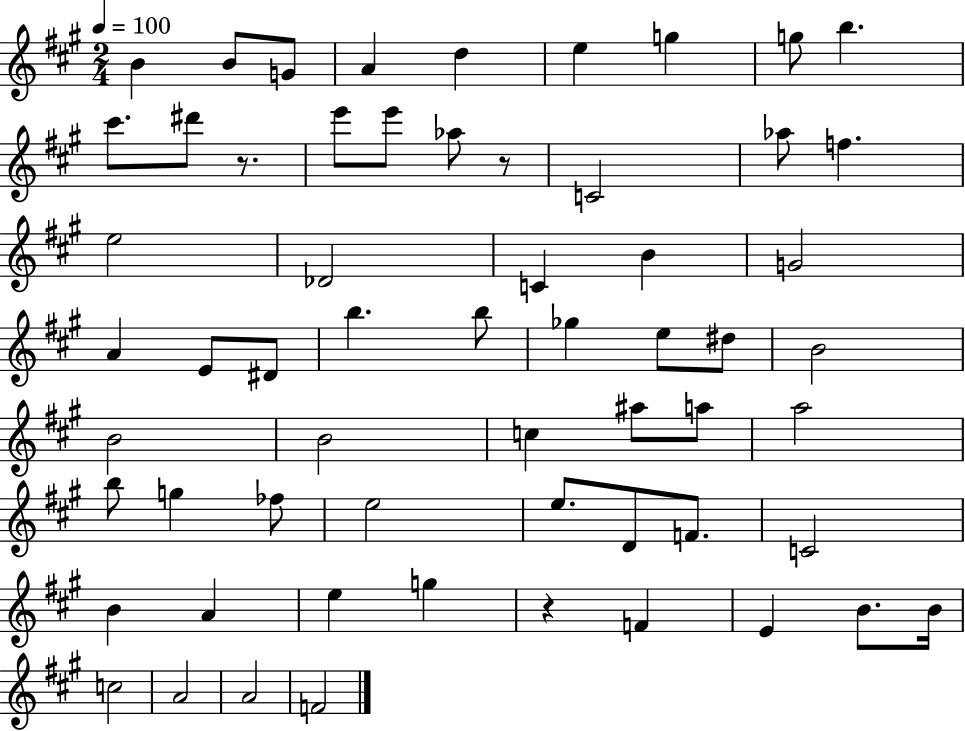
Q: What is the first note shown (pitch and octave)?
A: B4